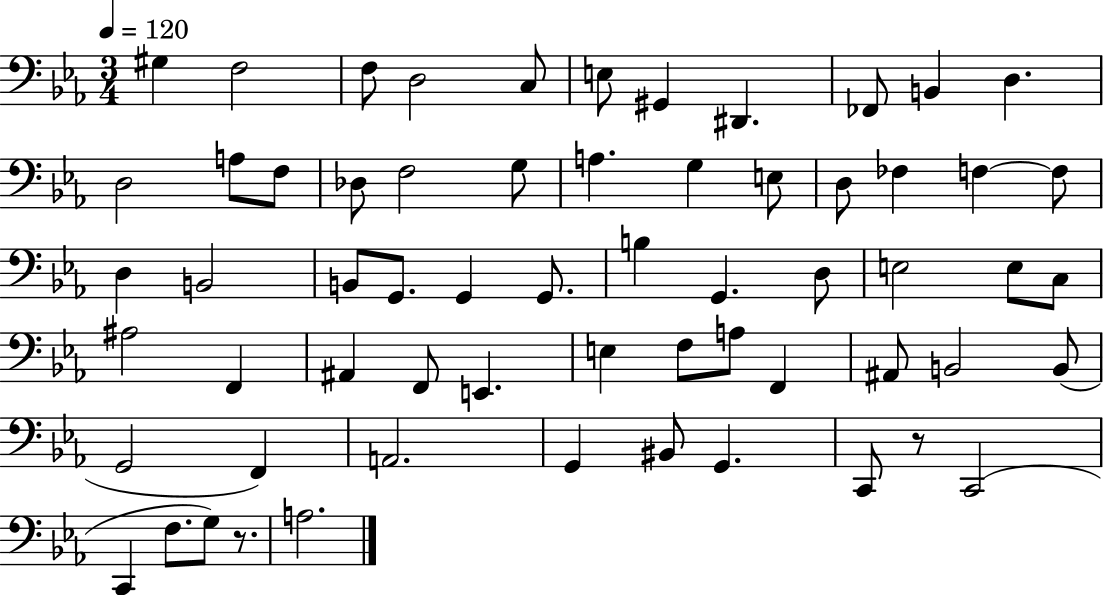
G#3/q F3/h F3/e D3/h C3/e E3/e G#2/q D#2/q. Fb2/e B2/q D3/q. D3/h A3/e F3/e Db3/e F3/h G3/e A3/q. G3/q E3/e D3/e Fb3/q F3/q F3/e D3/q B2/h B2/e G2/e. G2/q G2/e. B3/q G2/q. D3/e E3/h E3/e C3/e A#3/h F2/q A#2/q F2/e E2/q. E3/q F3/e A3/e F2/q A#2/e B2/h B2/e G2/h F2/q A2/h. G2/q B#2/e G2/q. C2/e R/e C2/h C2/q F3/e. G3/e R/e. A3/h.